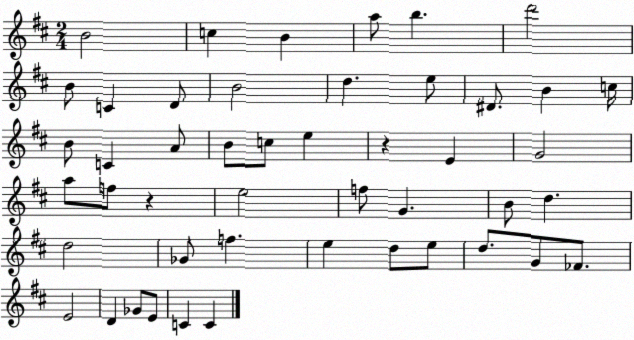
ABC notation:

X:1
T:
M:2/4
L:1/8
K:D
B4 | =c2 B2 | a b3 | d'4 |
B =C2 D | B4 | d3 e | ^D3/2 B2 =c/2 |
B =C2 A | B =c e2 | z2 E2 | G4 |
a =f z2 | e4 | =f G3 | B d3 |
d4 | _G =f3 | e2 d e | d3/2 G _F3/2 |
E4 | D2 _G E | =C2 =C2 |]